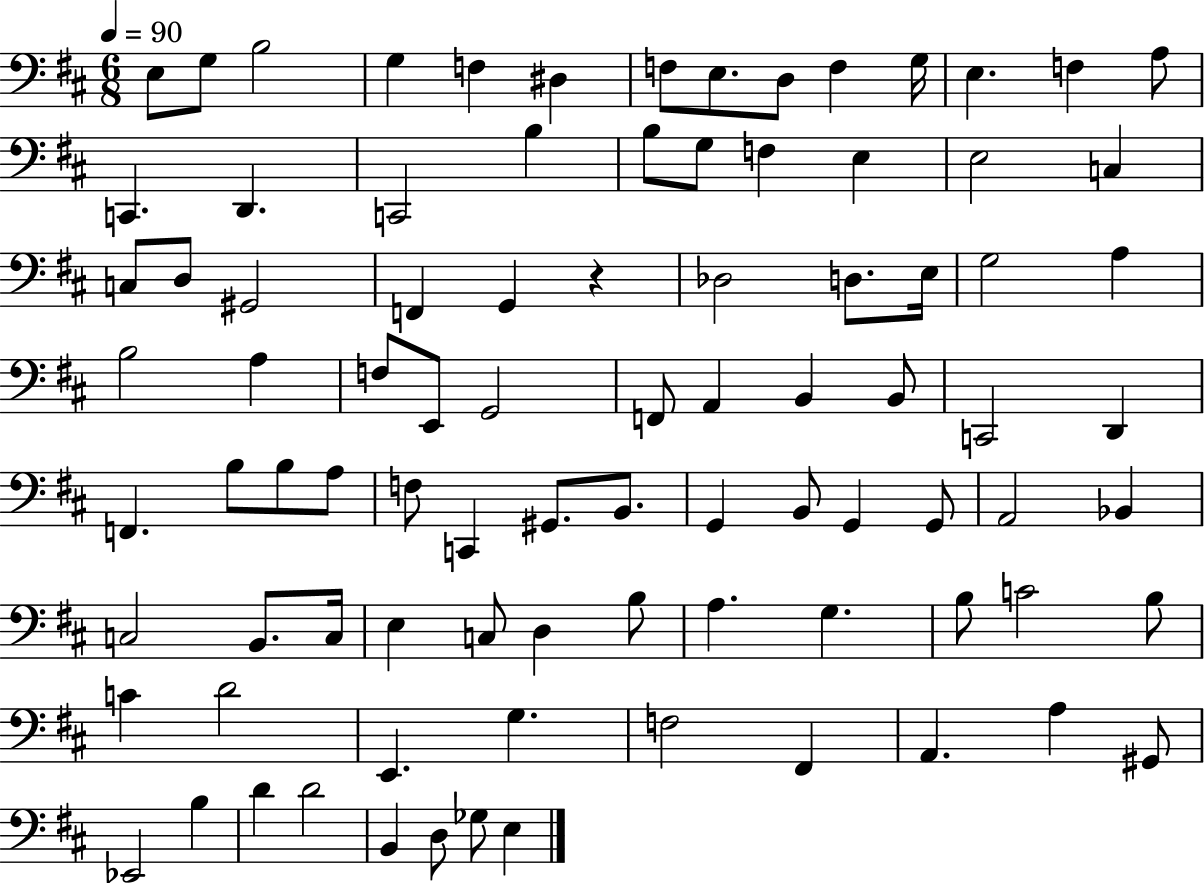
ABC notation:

X:1
T:
M:6/8
L:1/8
Q:1/4=90
K:D clef=bass
E, G, B,4 | G,2 =F,2 ^D,2 | =F, E,3/2 D, =F,2 G,/2 | E,3 =F,2 A, |
=C,,3 D,,3 | =C,,4 B,2 | B, G, =F,2 E,2 | E,4 =C,2 |
=C, D, ^G,,4 | =F,,2 G,,2 z2 | _D,4 =D,3/2 E,/2 | G,4 A,2 |
B,4 A,2 | =F, E,, G,,4 | =F,, A,,2 B,,2 B,, | =C,,4 D,,2 |
=F,,3 B, B, A, | =F, =C,,2 ^G,,3/2 B,,3/2 | G,,2 B,, G,,2 G,, | A,,4 _B,,2 |
=C,4 B,,3/2 =C,/2 | E,2 =C, D,2 B, | A,3 G,3 | B, =C4 B, |
=C2 D4 | E,,3 G,3 | =F,4 ^F,,2 | A,,3 A,2 ^G,, |
_E,,4 B,2 | D2 D4 | B,,2 D, _G, E,2 |]